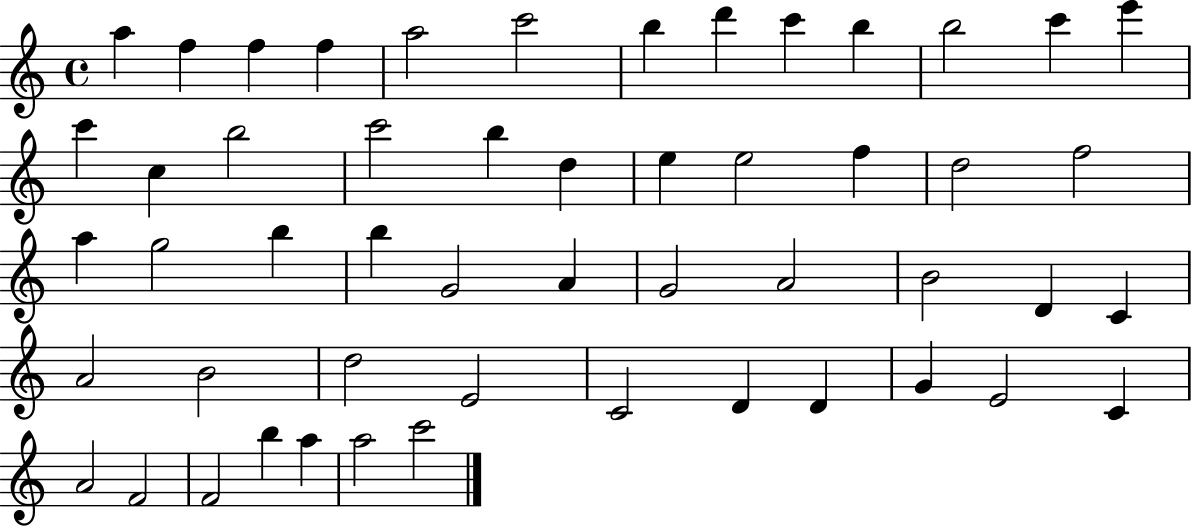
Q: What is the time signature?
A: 4/4